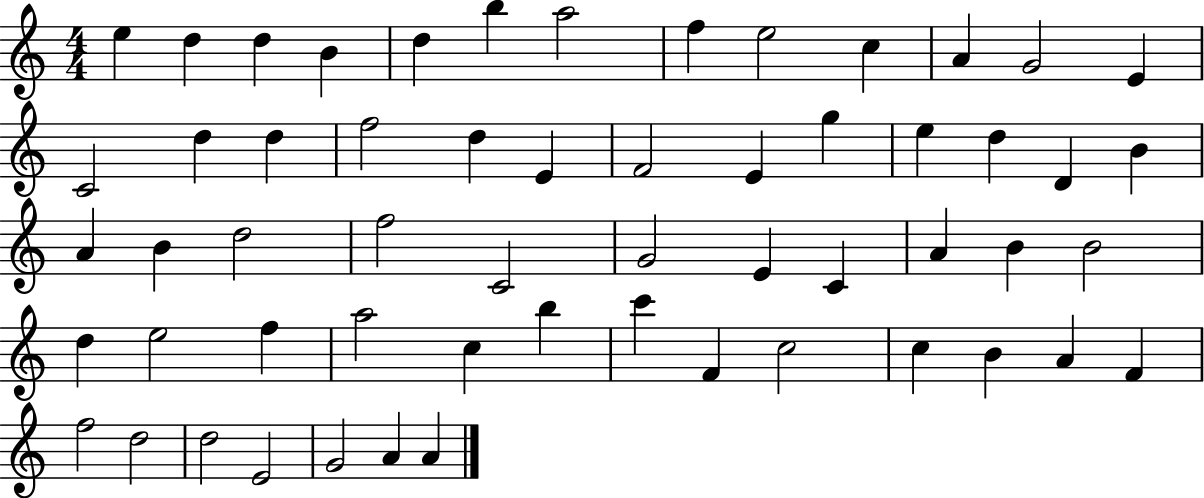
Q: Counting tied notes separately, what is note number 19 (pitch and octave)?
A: E4